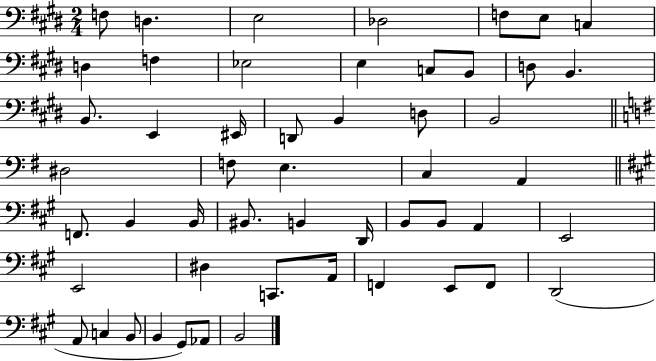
F3/e D3/q. E3/h Db3/h F3/e E3/e C3/q D3/q F3/q Eb3/h E3/q C3/e B2/e D3/e B2/q. B2/e. E2/q E#2/s D2/e B2/q D3/e B2/h D#3/h F3/e E3/q. C3/q A2/q F2/e. B2/q B2/s B#2/e. B2/q D2/s B2/e B2/e A2/q E2/h E2/h D#3/q C2/e. A2/s F2/q E2/e F2/e D2/h A2/e C3/q B2/e B2/q G#2/e Ab2/e B2/h